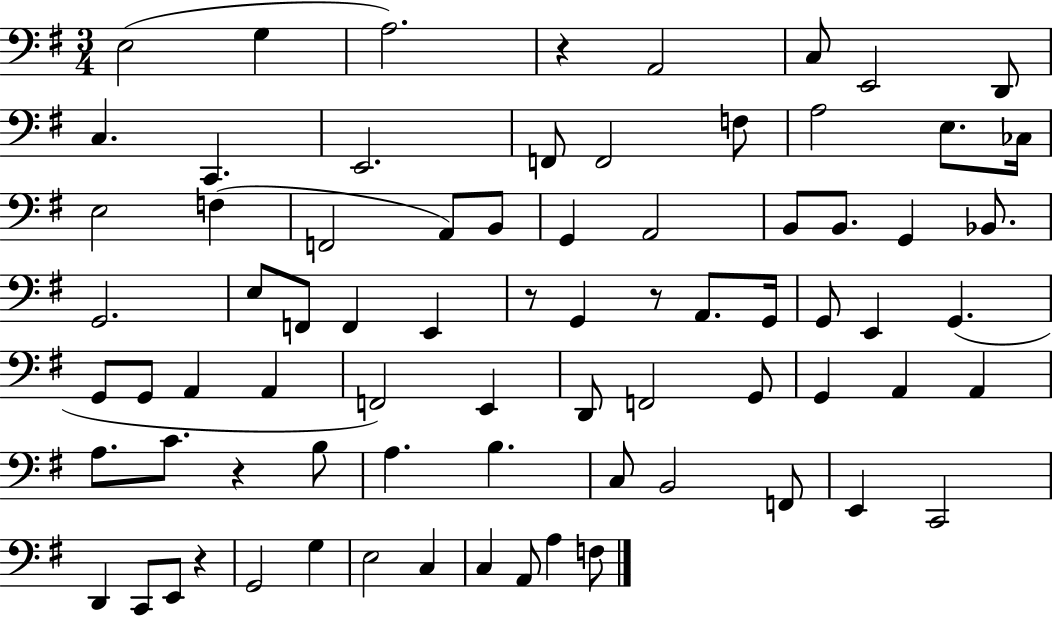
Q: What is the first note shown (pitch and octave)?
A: E3